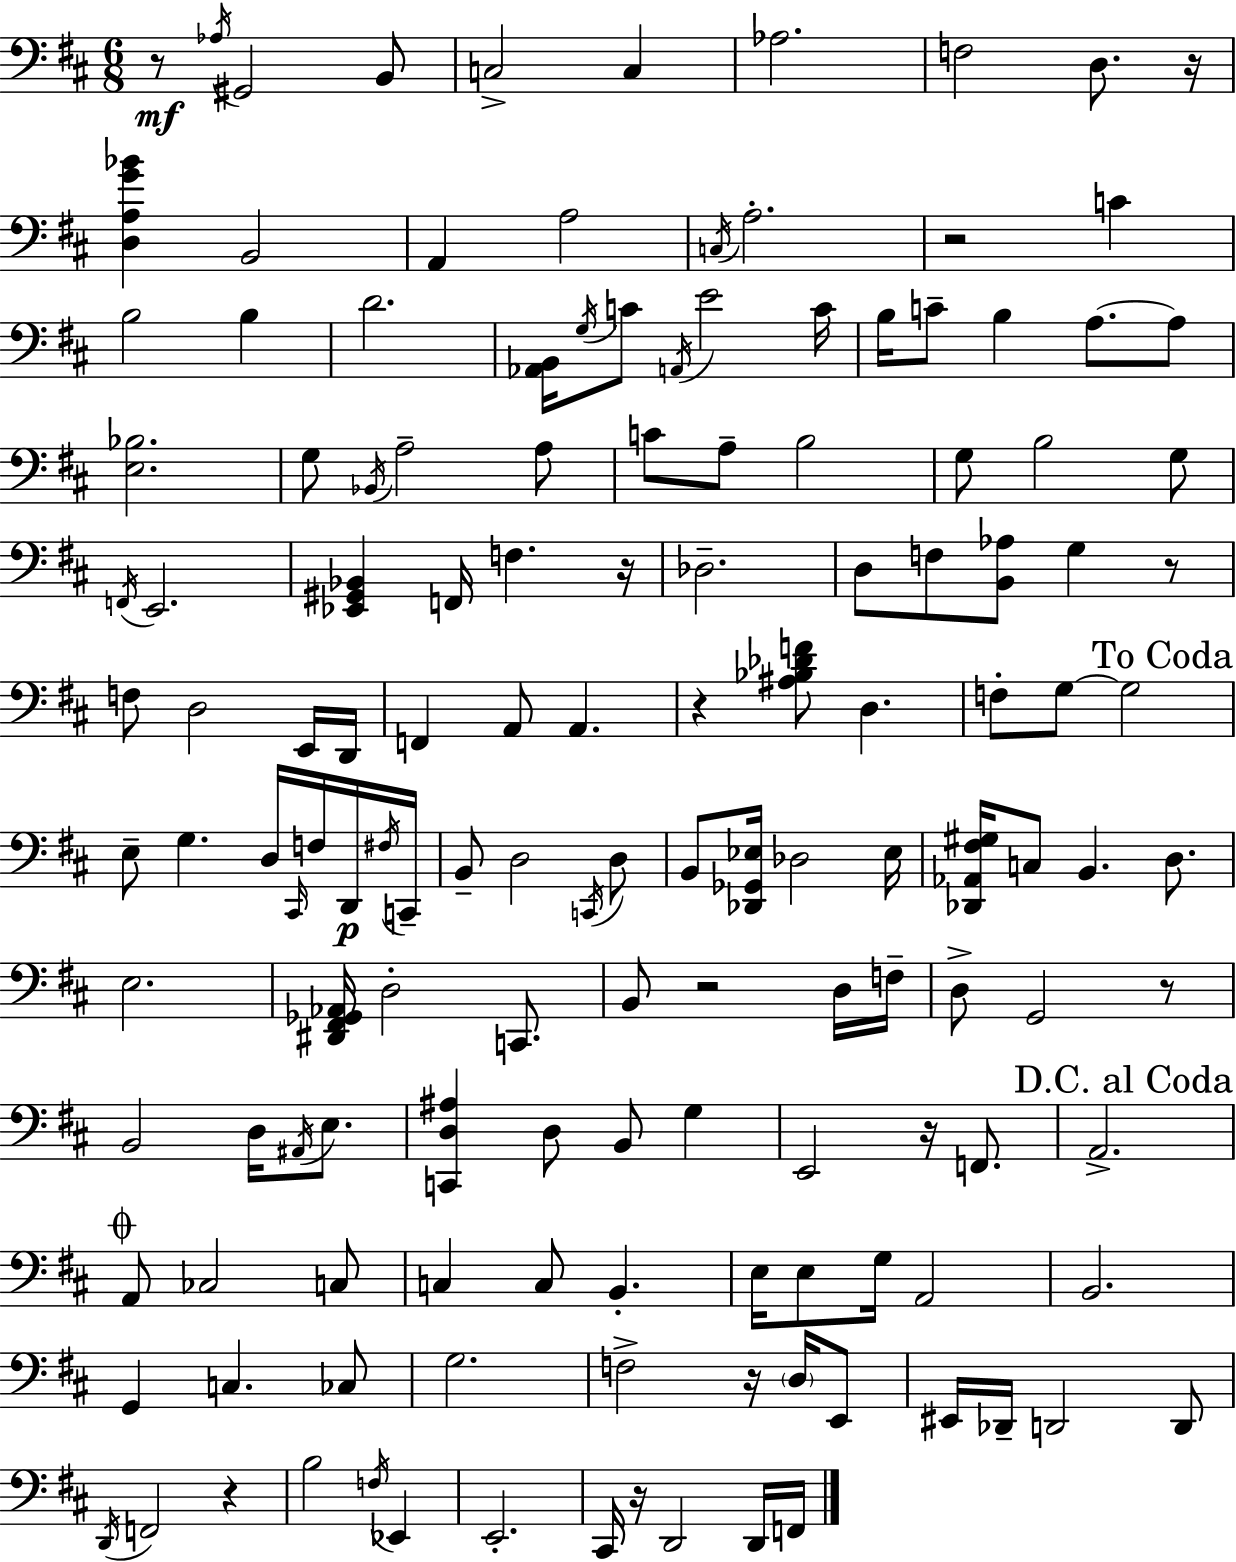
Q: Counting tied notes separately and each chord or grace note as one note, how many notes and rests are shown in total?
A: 146